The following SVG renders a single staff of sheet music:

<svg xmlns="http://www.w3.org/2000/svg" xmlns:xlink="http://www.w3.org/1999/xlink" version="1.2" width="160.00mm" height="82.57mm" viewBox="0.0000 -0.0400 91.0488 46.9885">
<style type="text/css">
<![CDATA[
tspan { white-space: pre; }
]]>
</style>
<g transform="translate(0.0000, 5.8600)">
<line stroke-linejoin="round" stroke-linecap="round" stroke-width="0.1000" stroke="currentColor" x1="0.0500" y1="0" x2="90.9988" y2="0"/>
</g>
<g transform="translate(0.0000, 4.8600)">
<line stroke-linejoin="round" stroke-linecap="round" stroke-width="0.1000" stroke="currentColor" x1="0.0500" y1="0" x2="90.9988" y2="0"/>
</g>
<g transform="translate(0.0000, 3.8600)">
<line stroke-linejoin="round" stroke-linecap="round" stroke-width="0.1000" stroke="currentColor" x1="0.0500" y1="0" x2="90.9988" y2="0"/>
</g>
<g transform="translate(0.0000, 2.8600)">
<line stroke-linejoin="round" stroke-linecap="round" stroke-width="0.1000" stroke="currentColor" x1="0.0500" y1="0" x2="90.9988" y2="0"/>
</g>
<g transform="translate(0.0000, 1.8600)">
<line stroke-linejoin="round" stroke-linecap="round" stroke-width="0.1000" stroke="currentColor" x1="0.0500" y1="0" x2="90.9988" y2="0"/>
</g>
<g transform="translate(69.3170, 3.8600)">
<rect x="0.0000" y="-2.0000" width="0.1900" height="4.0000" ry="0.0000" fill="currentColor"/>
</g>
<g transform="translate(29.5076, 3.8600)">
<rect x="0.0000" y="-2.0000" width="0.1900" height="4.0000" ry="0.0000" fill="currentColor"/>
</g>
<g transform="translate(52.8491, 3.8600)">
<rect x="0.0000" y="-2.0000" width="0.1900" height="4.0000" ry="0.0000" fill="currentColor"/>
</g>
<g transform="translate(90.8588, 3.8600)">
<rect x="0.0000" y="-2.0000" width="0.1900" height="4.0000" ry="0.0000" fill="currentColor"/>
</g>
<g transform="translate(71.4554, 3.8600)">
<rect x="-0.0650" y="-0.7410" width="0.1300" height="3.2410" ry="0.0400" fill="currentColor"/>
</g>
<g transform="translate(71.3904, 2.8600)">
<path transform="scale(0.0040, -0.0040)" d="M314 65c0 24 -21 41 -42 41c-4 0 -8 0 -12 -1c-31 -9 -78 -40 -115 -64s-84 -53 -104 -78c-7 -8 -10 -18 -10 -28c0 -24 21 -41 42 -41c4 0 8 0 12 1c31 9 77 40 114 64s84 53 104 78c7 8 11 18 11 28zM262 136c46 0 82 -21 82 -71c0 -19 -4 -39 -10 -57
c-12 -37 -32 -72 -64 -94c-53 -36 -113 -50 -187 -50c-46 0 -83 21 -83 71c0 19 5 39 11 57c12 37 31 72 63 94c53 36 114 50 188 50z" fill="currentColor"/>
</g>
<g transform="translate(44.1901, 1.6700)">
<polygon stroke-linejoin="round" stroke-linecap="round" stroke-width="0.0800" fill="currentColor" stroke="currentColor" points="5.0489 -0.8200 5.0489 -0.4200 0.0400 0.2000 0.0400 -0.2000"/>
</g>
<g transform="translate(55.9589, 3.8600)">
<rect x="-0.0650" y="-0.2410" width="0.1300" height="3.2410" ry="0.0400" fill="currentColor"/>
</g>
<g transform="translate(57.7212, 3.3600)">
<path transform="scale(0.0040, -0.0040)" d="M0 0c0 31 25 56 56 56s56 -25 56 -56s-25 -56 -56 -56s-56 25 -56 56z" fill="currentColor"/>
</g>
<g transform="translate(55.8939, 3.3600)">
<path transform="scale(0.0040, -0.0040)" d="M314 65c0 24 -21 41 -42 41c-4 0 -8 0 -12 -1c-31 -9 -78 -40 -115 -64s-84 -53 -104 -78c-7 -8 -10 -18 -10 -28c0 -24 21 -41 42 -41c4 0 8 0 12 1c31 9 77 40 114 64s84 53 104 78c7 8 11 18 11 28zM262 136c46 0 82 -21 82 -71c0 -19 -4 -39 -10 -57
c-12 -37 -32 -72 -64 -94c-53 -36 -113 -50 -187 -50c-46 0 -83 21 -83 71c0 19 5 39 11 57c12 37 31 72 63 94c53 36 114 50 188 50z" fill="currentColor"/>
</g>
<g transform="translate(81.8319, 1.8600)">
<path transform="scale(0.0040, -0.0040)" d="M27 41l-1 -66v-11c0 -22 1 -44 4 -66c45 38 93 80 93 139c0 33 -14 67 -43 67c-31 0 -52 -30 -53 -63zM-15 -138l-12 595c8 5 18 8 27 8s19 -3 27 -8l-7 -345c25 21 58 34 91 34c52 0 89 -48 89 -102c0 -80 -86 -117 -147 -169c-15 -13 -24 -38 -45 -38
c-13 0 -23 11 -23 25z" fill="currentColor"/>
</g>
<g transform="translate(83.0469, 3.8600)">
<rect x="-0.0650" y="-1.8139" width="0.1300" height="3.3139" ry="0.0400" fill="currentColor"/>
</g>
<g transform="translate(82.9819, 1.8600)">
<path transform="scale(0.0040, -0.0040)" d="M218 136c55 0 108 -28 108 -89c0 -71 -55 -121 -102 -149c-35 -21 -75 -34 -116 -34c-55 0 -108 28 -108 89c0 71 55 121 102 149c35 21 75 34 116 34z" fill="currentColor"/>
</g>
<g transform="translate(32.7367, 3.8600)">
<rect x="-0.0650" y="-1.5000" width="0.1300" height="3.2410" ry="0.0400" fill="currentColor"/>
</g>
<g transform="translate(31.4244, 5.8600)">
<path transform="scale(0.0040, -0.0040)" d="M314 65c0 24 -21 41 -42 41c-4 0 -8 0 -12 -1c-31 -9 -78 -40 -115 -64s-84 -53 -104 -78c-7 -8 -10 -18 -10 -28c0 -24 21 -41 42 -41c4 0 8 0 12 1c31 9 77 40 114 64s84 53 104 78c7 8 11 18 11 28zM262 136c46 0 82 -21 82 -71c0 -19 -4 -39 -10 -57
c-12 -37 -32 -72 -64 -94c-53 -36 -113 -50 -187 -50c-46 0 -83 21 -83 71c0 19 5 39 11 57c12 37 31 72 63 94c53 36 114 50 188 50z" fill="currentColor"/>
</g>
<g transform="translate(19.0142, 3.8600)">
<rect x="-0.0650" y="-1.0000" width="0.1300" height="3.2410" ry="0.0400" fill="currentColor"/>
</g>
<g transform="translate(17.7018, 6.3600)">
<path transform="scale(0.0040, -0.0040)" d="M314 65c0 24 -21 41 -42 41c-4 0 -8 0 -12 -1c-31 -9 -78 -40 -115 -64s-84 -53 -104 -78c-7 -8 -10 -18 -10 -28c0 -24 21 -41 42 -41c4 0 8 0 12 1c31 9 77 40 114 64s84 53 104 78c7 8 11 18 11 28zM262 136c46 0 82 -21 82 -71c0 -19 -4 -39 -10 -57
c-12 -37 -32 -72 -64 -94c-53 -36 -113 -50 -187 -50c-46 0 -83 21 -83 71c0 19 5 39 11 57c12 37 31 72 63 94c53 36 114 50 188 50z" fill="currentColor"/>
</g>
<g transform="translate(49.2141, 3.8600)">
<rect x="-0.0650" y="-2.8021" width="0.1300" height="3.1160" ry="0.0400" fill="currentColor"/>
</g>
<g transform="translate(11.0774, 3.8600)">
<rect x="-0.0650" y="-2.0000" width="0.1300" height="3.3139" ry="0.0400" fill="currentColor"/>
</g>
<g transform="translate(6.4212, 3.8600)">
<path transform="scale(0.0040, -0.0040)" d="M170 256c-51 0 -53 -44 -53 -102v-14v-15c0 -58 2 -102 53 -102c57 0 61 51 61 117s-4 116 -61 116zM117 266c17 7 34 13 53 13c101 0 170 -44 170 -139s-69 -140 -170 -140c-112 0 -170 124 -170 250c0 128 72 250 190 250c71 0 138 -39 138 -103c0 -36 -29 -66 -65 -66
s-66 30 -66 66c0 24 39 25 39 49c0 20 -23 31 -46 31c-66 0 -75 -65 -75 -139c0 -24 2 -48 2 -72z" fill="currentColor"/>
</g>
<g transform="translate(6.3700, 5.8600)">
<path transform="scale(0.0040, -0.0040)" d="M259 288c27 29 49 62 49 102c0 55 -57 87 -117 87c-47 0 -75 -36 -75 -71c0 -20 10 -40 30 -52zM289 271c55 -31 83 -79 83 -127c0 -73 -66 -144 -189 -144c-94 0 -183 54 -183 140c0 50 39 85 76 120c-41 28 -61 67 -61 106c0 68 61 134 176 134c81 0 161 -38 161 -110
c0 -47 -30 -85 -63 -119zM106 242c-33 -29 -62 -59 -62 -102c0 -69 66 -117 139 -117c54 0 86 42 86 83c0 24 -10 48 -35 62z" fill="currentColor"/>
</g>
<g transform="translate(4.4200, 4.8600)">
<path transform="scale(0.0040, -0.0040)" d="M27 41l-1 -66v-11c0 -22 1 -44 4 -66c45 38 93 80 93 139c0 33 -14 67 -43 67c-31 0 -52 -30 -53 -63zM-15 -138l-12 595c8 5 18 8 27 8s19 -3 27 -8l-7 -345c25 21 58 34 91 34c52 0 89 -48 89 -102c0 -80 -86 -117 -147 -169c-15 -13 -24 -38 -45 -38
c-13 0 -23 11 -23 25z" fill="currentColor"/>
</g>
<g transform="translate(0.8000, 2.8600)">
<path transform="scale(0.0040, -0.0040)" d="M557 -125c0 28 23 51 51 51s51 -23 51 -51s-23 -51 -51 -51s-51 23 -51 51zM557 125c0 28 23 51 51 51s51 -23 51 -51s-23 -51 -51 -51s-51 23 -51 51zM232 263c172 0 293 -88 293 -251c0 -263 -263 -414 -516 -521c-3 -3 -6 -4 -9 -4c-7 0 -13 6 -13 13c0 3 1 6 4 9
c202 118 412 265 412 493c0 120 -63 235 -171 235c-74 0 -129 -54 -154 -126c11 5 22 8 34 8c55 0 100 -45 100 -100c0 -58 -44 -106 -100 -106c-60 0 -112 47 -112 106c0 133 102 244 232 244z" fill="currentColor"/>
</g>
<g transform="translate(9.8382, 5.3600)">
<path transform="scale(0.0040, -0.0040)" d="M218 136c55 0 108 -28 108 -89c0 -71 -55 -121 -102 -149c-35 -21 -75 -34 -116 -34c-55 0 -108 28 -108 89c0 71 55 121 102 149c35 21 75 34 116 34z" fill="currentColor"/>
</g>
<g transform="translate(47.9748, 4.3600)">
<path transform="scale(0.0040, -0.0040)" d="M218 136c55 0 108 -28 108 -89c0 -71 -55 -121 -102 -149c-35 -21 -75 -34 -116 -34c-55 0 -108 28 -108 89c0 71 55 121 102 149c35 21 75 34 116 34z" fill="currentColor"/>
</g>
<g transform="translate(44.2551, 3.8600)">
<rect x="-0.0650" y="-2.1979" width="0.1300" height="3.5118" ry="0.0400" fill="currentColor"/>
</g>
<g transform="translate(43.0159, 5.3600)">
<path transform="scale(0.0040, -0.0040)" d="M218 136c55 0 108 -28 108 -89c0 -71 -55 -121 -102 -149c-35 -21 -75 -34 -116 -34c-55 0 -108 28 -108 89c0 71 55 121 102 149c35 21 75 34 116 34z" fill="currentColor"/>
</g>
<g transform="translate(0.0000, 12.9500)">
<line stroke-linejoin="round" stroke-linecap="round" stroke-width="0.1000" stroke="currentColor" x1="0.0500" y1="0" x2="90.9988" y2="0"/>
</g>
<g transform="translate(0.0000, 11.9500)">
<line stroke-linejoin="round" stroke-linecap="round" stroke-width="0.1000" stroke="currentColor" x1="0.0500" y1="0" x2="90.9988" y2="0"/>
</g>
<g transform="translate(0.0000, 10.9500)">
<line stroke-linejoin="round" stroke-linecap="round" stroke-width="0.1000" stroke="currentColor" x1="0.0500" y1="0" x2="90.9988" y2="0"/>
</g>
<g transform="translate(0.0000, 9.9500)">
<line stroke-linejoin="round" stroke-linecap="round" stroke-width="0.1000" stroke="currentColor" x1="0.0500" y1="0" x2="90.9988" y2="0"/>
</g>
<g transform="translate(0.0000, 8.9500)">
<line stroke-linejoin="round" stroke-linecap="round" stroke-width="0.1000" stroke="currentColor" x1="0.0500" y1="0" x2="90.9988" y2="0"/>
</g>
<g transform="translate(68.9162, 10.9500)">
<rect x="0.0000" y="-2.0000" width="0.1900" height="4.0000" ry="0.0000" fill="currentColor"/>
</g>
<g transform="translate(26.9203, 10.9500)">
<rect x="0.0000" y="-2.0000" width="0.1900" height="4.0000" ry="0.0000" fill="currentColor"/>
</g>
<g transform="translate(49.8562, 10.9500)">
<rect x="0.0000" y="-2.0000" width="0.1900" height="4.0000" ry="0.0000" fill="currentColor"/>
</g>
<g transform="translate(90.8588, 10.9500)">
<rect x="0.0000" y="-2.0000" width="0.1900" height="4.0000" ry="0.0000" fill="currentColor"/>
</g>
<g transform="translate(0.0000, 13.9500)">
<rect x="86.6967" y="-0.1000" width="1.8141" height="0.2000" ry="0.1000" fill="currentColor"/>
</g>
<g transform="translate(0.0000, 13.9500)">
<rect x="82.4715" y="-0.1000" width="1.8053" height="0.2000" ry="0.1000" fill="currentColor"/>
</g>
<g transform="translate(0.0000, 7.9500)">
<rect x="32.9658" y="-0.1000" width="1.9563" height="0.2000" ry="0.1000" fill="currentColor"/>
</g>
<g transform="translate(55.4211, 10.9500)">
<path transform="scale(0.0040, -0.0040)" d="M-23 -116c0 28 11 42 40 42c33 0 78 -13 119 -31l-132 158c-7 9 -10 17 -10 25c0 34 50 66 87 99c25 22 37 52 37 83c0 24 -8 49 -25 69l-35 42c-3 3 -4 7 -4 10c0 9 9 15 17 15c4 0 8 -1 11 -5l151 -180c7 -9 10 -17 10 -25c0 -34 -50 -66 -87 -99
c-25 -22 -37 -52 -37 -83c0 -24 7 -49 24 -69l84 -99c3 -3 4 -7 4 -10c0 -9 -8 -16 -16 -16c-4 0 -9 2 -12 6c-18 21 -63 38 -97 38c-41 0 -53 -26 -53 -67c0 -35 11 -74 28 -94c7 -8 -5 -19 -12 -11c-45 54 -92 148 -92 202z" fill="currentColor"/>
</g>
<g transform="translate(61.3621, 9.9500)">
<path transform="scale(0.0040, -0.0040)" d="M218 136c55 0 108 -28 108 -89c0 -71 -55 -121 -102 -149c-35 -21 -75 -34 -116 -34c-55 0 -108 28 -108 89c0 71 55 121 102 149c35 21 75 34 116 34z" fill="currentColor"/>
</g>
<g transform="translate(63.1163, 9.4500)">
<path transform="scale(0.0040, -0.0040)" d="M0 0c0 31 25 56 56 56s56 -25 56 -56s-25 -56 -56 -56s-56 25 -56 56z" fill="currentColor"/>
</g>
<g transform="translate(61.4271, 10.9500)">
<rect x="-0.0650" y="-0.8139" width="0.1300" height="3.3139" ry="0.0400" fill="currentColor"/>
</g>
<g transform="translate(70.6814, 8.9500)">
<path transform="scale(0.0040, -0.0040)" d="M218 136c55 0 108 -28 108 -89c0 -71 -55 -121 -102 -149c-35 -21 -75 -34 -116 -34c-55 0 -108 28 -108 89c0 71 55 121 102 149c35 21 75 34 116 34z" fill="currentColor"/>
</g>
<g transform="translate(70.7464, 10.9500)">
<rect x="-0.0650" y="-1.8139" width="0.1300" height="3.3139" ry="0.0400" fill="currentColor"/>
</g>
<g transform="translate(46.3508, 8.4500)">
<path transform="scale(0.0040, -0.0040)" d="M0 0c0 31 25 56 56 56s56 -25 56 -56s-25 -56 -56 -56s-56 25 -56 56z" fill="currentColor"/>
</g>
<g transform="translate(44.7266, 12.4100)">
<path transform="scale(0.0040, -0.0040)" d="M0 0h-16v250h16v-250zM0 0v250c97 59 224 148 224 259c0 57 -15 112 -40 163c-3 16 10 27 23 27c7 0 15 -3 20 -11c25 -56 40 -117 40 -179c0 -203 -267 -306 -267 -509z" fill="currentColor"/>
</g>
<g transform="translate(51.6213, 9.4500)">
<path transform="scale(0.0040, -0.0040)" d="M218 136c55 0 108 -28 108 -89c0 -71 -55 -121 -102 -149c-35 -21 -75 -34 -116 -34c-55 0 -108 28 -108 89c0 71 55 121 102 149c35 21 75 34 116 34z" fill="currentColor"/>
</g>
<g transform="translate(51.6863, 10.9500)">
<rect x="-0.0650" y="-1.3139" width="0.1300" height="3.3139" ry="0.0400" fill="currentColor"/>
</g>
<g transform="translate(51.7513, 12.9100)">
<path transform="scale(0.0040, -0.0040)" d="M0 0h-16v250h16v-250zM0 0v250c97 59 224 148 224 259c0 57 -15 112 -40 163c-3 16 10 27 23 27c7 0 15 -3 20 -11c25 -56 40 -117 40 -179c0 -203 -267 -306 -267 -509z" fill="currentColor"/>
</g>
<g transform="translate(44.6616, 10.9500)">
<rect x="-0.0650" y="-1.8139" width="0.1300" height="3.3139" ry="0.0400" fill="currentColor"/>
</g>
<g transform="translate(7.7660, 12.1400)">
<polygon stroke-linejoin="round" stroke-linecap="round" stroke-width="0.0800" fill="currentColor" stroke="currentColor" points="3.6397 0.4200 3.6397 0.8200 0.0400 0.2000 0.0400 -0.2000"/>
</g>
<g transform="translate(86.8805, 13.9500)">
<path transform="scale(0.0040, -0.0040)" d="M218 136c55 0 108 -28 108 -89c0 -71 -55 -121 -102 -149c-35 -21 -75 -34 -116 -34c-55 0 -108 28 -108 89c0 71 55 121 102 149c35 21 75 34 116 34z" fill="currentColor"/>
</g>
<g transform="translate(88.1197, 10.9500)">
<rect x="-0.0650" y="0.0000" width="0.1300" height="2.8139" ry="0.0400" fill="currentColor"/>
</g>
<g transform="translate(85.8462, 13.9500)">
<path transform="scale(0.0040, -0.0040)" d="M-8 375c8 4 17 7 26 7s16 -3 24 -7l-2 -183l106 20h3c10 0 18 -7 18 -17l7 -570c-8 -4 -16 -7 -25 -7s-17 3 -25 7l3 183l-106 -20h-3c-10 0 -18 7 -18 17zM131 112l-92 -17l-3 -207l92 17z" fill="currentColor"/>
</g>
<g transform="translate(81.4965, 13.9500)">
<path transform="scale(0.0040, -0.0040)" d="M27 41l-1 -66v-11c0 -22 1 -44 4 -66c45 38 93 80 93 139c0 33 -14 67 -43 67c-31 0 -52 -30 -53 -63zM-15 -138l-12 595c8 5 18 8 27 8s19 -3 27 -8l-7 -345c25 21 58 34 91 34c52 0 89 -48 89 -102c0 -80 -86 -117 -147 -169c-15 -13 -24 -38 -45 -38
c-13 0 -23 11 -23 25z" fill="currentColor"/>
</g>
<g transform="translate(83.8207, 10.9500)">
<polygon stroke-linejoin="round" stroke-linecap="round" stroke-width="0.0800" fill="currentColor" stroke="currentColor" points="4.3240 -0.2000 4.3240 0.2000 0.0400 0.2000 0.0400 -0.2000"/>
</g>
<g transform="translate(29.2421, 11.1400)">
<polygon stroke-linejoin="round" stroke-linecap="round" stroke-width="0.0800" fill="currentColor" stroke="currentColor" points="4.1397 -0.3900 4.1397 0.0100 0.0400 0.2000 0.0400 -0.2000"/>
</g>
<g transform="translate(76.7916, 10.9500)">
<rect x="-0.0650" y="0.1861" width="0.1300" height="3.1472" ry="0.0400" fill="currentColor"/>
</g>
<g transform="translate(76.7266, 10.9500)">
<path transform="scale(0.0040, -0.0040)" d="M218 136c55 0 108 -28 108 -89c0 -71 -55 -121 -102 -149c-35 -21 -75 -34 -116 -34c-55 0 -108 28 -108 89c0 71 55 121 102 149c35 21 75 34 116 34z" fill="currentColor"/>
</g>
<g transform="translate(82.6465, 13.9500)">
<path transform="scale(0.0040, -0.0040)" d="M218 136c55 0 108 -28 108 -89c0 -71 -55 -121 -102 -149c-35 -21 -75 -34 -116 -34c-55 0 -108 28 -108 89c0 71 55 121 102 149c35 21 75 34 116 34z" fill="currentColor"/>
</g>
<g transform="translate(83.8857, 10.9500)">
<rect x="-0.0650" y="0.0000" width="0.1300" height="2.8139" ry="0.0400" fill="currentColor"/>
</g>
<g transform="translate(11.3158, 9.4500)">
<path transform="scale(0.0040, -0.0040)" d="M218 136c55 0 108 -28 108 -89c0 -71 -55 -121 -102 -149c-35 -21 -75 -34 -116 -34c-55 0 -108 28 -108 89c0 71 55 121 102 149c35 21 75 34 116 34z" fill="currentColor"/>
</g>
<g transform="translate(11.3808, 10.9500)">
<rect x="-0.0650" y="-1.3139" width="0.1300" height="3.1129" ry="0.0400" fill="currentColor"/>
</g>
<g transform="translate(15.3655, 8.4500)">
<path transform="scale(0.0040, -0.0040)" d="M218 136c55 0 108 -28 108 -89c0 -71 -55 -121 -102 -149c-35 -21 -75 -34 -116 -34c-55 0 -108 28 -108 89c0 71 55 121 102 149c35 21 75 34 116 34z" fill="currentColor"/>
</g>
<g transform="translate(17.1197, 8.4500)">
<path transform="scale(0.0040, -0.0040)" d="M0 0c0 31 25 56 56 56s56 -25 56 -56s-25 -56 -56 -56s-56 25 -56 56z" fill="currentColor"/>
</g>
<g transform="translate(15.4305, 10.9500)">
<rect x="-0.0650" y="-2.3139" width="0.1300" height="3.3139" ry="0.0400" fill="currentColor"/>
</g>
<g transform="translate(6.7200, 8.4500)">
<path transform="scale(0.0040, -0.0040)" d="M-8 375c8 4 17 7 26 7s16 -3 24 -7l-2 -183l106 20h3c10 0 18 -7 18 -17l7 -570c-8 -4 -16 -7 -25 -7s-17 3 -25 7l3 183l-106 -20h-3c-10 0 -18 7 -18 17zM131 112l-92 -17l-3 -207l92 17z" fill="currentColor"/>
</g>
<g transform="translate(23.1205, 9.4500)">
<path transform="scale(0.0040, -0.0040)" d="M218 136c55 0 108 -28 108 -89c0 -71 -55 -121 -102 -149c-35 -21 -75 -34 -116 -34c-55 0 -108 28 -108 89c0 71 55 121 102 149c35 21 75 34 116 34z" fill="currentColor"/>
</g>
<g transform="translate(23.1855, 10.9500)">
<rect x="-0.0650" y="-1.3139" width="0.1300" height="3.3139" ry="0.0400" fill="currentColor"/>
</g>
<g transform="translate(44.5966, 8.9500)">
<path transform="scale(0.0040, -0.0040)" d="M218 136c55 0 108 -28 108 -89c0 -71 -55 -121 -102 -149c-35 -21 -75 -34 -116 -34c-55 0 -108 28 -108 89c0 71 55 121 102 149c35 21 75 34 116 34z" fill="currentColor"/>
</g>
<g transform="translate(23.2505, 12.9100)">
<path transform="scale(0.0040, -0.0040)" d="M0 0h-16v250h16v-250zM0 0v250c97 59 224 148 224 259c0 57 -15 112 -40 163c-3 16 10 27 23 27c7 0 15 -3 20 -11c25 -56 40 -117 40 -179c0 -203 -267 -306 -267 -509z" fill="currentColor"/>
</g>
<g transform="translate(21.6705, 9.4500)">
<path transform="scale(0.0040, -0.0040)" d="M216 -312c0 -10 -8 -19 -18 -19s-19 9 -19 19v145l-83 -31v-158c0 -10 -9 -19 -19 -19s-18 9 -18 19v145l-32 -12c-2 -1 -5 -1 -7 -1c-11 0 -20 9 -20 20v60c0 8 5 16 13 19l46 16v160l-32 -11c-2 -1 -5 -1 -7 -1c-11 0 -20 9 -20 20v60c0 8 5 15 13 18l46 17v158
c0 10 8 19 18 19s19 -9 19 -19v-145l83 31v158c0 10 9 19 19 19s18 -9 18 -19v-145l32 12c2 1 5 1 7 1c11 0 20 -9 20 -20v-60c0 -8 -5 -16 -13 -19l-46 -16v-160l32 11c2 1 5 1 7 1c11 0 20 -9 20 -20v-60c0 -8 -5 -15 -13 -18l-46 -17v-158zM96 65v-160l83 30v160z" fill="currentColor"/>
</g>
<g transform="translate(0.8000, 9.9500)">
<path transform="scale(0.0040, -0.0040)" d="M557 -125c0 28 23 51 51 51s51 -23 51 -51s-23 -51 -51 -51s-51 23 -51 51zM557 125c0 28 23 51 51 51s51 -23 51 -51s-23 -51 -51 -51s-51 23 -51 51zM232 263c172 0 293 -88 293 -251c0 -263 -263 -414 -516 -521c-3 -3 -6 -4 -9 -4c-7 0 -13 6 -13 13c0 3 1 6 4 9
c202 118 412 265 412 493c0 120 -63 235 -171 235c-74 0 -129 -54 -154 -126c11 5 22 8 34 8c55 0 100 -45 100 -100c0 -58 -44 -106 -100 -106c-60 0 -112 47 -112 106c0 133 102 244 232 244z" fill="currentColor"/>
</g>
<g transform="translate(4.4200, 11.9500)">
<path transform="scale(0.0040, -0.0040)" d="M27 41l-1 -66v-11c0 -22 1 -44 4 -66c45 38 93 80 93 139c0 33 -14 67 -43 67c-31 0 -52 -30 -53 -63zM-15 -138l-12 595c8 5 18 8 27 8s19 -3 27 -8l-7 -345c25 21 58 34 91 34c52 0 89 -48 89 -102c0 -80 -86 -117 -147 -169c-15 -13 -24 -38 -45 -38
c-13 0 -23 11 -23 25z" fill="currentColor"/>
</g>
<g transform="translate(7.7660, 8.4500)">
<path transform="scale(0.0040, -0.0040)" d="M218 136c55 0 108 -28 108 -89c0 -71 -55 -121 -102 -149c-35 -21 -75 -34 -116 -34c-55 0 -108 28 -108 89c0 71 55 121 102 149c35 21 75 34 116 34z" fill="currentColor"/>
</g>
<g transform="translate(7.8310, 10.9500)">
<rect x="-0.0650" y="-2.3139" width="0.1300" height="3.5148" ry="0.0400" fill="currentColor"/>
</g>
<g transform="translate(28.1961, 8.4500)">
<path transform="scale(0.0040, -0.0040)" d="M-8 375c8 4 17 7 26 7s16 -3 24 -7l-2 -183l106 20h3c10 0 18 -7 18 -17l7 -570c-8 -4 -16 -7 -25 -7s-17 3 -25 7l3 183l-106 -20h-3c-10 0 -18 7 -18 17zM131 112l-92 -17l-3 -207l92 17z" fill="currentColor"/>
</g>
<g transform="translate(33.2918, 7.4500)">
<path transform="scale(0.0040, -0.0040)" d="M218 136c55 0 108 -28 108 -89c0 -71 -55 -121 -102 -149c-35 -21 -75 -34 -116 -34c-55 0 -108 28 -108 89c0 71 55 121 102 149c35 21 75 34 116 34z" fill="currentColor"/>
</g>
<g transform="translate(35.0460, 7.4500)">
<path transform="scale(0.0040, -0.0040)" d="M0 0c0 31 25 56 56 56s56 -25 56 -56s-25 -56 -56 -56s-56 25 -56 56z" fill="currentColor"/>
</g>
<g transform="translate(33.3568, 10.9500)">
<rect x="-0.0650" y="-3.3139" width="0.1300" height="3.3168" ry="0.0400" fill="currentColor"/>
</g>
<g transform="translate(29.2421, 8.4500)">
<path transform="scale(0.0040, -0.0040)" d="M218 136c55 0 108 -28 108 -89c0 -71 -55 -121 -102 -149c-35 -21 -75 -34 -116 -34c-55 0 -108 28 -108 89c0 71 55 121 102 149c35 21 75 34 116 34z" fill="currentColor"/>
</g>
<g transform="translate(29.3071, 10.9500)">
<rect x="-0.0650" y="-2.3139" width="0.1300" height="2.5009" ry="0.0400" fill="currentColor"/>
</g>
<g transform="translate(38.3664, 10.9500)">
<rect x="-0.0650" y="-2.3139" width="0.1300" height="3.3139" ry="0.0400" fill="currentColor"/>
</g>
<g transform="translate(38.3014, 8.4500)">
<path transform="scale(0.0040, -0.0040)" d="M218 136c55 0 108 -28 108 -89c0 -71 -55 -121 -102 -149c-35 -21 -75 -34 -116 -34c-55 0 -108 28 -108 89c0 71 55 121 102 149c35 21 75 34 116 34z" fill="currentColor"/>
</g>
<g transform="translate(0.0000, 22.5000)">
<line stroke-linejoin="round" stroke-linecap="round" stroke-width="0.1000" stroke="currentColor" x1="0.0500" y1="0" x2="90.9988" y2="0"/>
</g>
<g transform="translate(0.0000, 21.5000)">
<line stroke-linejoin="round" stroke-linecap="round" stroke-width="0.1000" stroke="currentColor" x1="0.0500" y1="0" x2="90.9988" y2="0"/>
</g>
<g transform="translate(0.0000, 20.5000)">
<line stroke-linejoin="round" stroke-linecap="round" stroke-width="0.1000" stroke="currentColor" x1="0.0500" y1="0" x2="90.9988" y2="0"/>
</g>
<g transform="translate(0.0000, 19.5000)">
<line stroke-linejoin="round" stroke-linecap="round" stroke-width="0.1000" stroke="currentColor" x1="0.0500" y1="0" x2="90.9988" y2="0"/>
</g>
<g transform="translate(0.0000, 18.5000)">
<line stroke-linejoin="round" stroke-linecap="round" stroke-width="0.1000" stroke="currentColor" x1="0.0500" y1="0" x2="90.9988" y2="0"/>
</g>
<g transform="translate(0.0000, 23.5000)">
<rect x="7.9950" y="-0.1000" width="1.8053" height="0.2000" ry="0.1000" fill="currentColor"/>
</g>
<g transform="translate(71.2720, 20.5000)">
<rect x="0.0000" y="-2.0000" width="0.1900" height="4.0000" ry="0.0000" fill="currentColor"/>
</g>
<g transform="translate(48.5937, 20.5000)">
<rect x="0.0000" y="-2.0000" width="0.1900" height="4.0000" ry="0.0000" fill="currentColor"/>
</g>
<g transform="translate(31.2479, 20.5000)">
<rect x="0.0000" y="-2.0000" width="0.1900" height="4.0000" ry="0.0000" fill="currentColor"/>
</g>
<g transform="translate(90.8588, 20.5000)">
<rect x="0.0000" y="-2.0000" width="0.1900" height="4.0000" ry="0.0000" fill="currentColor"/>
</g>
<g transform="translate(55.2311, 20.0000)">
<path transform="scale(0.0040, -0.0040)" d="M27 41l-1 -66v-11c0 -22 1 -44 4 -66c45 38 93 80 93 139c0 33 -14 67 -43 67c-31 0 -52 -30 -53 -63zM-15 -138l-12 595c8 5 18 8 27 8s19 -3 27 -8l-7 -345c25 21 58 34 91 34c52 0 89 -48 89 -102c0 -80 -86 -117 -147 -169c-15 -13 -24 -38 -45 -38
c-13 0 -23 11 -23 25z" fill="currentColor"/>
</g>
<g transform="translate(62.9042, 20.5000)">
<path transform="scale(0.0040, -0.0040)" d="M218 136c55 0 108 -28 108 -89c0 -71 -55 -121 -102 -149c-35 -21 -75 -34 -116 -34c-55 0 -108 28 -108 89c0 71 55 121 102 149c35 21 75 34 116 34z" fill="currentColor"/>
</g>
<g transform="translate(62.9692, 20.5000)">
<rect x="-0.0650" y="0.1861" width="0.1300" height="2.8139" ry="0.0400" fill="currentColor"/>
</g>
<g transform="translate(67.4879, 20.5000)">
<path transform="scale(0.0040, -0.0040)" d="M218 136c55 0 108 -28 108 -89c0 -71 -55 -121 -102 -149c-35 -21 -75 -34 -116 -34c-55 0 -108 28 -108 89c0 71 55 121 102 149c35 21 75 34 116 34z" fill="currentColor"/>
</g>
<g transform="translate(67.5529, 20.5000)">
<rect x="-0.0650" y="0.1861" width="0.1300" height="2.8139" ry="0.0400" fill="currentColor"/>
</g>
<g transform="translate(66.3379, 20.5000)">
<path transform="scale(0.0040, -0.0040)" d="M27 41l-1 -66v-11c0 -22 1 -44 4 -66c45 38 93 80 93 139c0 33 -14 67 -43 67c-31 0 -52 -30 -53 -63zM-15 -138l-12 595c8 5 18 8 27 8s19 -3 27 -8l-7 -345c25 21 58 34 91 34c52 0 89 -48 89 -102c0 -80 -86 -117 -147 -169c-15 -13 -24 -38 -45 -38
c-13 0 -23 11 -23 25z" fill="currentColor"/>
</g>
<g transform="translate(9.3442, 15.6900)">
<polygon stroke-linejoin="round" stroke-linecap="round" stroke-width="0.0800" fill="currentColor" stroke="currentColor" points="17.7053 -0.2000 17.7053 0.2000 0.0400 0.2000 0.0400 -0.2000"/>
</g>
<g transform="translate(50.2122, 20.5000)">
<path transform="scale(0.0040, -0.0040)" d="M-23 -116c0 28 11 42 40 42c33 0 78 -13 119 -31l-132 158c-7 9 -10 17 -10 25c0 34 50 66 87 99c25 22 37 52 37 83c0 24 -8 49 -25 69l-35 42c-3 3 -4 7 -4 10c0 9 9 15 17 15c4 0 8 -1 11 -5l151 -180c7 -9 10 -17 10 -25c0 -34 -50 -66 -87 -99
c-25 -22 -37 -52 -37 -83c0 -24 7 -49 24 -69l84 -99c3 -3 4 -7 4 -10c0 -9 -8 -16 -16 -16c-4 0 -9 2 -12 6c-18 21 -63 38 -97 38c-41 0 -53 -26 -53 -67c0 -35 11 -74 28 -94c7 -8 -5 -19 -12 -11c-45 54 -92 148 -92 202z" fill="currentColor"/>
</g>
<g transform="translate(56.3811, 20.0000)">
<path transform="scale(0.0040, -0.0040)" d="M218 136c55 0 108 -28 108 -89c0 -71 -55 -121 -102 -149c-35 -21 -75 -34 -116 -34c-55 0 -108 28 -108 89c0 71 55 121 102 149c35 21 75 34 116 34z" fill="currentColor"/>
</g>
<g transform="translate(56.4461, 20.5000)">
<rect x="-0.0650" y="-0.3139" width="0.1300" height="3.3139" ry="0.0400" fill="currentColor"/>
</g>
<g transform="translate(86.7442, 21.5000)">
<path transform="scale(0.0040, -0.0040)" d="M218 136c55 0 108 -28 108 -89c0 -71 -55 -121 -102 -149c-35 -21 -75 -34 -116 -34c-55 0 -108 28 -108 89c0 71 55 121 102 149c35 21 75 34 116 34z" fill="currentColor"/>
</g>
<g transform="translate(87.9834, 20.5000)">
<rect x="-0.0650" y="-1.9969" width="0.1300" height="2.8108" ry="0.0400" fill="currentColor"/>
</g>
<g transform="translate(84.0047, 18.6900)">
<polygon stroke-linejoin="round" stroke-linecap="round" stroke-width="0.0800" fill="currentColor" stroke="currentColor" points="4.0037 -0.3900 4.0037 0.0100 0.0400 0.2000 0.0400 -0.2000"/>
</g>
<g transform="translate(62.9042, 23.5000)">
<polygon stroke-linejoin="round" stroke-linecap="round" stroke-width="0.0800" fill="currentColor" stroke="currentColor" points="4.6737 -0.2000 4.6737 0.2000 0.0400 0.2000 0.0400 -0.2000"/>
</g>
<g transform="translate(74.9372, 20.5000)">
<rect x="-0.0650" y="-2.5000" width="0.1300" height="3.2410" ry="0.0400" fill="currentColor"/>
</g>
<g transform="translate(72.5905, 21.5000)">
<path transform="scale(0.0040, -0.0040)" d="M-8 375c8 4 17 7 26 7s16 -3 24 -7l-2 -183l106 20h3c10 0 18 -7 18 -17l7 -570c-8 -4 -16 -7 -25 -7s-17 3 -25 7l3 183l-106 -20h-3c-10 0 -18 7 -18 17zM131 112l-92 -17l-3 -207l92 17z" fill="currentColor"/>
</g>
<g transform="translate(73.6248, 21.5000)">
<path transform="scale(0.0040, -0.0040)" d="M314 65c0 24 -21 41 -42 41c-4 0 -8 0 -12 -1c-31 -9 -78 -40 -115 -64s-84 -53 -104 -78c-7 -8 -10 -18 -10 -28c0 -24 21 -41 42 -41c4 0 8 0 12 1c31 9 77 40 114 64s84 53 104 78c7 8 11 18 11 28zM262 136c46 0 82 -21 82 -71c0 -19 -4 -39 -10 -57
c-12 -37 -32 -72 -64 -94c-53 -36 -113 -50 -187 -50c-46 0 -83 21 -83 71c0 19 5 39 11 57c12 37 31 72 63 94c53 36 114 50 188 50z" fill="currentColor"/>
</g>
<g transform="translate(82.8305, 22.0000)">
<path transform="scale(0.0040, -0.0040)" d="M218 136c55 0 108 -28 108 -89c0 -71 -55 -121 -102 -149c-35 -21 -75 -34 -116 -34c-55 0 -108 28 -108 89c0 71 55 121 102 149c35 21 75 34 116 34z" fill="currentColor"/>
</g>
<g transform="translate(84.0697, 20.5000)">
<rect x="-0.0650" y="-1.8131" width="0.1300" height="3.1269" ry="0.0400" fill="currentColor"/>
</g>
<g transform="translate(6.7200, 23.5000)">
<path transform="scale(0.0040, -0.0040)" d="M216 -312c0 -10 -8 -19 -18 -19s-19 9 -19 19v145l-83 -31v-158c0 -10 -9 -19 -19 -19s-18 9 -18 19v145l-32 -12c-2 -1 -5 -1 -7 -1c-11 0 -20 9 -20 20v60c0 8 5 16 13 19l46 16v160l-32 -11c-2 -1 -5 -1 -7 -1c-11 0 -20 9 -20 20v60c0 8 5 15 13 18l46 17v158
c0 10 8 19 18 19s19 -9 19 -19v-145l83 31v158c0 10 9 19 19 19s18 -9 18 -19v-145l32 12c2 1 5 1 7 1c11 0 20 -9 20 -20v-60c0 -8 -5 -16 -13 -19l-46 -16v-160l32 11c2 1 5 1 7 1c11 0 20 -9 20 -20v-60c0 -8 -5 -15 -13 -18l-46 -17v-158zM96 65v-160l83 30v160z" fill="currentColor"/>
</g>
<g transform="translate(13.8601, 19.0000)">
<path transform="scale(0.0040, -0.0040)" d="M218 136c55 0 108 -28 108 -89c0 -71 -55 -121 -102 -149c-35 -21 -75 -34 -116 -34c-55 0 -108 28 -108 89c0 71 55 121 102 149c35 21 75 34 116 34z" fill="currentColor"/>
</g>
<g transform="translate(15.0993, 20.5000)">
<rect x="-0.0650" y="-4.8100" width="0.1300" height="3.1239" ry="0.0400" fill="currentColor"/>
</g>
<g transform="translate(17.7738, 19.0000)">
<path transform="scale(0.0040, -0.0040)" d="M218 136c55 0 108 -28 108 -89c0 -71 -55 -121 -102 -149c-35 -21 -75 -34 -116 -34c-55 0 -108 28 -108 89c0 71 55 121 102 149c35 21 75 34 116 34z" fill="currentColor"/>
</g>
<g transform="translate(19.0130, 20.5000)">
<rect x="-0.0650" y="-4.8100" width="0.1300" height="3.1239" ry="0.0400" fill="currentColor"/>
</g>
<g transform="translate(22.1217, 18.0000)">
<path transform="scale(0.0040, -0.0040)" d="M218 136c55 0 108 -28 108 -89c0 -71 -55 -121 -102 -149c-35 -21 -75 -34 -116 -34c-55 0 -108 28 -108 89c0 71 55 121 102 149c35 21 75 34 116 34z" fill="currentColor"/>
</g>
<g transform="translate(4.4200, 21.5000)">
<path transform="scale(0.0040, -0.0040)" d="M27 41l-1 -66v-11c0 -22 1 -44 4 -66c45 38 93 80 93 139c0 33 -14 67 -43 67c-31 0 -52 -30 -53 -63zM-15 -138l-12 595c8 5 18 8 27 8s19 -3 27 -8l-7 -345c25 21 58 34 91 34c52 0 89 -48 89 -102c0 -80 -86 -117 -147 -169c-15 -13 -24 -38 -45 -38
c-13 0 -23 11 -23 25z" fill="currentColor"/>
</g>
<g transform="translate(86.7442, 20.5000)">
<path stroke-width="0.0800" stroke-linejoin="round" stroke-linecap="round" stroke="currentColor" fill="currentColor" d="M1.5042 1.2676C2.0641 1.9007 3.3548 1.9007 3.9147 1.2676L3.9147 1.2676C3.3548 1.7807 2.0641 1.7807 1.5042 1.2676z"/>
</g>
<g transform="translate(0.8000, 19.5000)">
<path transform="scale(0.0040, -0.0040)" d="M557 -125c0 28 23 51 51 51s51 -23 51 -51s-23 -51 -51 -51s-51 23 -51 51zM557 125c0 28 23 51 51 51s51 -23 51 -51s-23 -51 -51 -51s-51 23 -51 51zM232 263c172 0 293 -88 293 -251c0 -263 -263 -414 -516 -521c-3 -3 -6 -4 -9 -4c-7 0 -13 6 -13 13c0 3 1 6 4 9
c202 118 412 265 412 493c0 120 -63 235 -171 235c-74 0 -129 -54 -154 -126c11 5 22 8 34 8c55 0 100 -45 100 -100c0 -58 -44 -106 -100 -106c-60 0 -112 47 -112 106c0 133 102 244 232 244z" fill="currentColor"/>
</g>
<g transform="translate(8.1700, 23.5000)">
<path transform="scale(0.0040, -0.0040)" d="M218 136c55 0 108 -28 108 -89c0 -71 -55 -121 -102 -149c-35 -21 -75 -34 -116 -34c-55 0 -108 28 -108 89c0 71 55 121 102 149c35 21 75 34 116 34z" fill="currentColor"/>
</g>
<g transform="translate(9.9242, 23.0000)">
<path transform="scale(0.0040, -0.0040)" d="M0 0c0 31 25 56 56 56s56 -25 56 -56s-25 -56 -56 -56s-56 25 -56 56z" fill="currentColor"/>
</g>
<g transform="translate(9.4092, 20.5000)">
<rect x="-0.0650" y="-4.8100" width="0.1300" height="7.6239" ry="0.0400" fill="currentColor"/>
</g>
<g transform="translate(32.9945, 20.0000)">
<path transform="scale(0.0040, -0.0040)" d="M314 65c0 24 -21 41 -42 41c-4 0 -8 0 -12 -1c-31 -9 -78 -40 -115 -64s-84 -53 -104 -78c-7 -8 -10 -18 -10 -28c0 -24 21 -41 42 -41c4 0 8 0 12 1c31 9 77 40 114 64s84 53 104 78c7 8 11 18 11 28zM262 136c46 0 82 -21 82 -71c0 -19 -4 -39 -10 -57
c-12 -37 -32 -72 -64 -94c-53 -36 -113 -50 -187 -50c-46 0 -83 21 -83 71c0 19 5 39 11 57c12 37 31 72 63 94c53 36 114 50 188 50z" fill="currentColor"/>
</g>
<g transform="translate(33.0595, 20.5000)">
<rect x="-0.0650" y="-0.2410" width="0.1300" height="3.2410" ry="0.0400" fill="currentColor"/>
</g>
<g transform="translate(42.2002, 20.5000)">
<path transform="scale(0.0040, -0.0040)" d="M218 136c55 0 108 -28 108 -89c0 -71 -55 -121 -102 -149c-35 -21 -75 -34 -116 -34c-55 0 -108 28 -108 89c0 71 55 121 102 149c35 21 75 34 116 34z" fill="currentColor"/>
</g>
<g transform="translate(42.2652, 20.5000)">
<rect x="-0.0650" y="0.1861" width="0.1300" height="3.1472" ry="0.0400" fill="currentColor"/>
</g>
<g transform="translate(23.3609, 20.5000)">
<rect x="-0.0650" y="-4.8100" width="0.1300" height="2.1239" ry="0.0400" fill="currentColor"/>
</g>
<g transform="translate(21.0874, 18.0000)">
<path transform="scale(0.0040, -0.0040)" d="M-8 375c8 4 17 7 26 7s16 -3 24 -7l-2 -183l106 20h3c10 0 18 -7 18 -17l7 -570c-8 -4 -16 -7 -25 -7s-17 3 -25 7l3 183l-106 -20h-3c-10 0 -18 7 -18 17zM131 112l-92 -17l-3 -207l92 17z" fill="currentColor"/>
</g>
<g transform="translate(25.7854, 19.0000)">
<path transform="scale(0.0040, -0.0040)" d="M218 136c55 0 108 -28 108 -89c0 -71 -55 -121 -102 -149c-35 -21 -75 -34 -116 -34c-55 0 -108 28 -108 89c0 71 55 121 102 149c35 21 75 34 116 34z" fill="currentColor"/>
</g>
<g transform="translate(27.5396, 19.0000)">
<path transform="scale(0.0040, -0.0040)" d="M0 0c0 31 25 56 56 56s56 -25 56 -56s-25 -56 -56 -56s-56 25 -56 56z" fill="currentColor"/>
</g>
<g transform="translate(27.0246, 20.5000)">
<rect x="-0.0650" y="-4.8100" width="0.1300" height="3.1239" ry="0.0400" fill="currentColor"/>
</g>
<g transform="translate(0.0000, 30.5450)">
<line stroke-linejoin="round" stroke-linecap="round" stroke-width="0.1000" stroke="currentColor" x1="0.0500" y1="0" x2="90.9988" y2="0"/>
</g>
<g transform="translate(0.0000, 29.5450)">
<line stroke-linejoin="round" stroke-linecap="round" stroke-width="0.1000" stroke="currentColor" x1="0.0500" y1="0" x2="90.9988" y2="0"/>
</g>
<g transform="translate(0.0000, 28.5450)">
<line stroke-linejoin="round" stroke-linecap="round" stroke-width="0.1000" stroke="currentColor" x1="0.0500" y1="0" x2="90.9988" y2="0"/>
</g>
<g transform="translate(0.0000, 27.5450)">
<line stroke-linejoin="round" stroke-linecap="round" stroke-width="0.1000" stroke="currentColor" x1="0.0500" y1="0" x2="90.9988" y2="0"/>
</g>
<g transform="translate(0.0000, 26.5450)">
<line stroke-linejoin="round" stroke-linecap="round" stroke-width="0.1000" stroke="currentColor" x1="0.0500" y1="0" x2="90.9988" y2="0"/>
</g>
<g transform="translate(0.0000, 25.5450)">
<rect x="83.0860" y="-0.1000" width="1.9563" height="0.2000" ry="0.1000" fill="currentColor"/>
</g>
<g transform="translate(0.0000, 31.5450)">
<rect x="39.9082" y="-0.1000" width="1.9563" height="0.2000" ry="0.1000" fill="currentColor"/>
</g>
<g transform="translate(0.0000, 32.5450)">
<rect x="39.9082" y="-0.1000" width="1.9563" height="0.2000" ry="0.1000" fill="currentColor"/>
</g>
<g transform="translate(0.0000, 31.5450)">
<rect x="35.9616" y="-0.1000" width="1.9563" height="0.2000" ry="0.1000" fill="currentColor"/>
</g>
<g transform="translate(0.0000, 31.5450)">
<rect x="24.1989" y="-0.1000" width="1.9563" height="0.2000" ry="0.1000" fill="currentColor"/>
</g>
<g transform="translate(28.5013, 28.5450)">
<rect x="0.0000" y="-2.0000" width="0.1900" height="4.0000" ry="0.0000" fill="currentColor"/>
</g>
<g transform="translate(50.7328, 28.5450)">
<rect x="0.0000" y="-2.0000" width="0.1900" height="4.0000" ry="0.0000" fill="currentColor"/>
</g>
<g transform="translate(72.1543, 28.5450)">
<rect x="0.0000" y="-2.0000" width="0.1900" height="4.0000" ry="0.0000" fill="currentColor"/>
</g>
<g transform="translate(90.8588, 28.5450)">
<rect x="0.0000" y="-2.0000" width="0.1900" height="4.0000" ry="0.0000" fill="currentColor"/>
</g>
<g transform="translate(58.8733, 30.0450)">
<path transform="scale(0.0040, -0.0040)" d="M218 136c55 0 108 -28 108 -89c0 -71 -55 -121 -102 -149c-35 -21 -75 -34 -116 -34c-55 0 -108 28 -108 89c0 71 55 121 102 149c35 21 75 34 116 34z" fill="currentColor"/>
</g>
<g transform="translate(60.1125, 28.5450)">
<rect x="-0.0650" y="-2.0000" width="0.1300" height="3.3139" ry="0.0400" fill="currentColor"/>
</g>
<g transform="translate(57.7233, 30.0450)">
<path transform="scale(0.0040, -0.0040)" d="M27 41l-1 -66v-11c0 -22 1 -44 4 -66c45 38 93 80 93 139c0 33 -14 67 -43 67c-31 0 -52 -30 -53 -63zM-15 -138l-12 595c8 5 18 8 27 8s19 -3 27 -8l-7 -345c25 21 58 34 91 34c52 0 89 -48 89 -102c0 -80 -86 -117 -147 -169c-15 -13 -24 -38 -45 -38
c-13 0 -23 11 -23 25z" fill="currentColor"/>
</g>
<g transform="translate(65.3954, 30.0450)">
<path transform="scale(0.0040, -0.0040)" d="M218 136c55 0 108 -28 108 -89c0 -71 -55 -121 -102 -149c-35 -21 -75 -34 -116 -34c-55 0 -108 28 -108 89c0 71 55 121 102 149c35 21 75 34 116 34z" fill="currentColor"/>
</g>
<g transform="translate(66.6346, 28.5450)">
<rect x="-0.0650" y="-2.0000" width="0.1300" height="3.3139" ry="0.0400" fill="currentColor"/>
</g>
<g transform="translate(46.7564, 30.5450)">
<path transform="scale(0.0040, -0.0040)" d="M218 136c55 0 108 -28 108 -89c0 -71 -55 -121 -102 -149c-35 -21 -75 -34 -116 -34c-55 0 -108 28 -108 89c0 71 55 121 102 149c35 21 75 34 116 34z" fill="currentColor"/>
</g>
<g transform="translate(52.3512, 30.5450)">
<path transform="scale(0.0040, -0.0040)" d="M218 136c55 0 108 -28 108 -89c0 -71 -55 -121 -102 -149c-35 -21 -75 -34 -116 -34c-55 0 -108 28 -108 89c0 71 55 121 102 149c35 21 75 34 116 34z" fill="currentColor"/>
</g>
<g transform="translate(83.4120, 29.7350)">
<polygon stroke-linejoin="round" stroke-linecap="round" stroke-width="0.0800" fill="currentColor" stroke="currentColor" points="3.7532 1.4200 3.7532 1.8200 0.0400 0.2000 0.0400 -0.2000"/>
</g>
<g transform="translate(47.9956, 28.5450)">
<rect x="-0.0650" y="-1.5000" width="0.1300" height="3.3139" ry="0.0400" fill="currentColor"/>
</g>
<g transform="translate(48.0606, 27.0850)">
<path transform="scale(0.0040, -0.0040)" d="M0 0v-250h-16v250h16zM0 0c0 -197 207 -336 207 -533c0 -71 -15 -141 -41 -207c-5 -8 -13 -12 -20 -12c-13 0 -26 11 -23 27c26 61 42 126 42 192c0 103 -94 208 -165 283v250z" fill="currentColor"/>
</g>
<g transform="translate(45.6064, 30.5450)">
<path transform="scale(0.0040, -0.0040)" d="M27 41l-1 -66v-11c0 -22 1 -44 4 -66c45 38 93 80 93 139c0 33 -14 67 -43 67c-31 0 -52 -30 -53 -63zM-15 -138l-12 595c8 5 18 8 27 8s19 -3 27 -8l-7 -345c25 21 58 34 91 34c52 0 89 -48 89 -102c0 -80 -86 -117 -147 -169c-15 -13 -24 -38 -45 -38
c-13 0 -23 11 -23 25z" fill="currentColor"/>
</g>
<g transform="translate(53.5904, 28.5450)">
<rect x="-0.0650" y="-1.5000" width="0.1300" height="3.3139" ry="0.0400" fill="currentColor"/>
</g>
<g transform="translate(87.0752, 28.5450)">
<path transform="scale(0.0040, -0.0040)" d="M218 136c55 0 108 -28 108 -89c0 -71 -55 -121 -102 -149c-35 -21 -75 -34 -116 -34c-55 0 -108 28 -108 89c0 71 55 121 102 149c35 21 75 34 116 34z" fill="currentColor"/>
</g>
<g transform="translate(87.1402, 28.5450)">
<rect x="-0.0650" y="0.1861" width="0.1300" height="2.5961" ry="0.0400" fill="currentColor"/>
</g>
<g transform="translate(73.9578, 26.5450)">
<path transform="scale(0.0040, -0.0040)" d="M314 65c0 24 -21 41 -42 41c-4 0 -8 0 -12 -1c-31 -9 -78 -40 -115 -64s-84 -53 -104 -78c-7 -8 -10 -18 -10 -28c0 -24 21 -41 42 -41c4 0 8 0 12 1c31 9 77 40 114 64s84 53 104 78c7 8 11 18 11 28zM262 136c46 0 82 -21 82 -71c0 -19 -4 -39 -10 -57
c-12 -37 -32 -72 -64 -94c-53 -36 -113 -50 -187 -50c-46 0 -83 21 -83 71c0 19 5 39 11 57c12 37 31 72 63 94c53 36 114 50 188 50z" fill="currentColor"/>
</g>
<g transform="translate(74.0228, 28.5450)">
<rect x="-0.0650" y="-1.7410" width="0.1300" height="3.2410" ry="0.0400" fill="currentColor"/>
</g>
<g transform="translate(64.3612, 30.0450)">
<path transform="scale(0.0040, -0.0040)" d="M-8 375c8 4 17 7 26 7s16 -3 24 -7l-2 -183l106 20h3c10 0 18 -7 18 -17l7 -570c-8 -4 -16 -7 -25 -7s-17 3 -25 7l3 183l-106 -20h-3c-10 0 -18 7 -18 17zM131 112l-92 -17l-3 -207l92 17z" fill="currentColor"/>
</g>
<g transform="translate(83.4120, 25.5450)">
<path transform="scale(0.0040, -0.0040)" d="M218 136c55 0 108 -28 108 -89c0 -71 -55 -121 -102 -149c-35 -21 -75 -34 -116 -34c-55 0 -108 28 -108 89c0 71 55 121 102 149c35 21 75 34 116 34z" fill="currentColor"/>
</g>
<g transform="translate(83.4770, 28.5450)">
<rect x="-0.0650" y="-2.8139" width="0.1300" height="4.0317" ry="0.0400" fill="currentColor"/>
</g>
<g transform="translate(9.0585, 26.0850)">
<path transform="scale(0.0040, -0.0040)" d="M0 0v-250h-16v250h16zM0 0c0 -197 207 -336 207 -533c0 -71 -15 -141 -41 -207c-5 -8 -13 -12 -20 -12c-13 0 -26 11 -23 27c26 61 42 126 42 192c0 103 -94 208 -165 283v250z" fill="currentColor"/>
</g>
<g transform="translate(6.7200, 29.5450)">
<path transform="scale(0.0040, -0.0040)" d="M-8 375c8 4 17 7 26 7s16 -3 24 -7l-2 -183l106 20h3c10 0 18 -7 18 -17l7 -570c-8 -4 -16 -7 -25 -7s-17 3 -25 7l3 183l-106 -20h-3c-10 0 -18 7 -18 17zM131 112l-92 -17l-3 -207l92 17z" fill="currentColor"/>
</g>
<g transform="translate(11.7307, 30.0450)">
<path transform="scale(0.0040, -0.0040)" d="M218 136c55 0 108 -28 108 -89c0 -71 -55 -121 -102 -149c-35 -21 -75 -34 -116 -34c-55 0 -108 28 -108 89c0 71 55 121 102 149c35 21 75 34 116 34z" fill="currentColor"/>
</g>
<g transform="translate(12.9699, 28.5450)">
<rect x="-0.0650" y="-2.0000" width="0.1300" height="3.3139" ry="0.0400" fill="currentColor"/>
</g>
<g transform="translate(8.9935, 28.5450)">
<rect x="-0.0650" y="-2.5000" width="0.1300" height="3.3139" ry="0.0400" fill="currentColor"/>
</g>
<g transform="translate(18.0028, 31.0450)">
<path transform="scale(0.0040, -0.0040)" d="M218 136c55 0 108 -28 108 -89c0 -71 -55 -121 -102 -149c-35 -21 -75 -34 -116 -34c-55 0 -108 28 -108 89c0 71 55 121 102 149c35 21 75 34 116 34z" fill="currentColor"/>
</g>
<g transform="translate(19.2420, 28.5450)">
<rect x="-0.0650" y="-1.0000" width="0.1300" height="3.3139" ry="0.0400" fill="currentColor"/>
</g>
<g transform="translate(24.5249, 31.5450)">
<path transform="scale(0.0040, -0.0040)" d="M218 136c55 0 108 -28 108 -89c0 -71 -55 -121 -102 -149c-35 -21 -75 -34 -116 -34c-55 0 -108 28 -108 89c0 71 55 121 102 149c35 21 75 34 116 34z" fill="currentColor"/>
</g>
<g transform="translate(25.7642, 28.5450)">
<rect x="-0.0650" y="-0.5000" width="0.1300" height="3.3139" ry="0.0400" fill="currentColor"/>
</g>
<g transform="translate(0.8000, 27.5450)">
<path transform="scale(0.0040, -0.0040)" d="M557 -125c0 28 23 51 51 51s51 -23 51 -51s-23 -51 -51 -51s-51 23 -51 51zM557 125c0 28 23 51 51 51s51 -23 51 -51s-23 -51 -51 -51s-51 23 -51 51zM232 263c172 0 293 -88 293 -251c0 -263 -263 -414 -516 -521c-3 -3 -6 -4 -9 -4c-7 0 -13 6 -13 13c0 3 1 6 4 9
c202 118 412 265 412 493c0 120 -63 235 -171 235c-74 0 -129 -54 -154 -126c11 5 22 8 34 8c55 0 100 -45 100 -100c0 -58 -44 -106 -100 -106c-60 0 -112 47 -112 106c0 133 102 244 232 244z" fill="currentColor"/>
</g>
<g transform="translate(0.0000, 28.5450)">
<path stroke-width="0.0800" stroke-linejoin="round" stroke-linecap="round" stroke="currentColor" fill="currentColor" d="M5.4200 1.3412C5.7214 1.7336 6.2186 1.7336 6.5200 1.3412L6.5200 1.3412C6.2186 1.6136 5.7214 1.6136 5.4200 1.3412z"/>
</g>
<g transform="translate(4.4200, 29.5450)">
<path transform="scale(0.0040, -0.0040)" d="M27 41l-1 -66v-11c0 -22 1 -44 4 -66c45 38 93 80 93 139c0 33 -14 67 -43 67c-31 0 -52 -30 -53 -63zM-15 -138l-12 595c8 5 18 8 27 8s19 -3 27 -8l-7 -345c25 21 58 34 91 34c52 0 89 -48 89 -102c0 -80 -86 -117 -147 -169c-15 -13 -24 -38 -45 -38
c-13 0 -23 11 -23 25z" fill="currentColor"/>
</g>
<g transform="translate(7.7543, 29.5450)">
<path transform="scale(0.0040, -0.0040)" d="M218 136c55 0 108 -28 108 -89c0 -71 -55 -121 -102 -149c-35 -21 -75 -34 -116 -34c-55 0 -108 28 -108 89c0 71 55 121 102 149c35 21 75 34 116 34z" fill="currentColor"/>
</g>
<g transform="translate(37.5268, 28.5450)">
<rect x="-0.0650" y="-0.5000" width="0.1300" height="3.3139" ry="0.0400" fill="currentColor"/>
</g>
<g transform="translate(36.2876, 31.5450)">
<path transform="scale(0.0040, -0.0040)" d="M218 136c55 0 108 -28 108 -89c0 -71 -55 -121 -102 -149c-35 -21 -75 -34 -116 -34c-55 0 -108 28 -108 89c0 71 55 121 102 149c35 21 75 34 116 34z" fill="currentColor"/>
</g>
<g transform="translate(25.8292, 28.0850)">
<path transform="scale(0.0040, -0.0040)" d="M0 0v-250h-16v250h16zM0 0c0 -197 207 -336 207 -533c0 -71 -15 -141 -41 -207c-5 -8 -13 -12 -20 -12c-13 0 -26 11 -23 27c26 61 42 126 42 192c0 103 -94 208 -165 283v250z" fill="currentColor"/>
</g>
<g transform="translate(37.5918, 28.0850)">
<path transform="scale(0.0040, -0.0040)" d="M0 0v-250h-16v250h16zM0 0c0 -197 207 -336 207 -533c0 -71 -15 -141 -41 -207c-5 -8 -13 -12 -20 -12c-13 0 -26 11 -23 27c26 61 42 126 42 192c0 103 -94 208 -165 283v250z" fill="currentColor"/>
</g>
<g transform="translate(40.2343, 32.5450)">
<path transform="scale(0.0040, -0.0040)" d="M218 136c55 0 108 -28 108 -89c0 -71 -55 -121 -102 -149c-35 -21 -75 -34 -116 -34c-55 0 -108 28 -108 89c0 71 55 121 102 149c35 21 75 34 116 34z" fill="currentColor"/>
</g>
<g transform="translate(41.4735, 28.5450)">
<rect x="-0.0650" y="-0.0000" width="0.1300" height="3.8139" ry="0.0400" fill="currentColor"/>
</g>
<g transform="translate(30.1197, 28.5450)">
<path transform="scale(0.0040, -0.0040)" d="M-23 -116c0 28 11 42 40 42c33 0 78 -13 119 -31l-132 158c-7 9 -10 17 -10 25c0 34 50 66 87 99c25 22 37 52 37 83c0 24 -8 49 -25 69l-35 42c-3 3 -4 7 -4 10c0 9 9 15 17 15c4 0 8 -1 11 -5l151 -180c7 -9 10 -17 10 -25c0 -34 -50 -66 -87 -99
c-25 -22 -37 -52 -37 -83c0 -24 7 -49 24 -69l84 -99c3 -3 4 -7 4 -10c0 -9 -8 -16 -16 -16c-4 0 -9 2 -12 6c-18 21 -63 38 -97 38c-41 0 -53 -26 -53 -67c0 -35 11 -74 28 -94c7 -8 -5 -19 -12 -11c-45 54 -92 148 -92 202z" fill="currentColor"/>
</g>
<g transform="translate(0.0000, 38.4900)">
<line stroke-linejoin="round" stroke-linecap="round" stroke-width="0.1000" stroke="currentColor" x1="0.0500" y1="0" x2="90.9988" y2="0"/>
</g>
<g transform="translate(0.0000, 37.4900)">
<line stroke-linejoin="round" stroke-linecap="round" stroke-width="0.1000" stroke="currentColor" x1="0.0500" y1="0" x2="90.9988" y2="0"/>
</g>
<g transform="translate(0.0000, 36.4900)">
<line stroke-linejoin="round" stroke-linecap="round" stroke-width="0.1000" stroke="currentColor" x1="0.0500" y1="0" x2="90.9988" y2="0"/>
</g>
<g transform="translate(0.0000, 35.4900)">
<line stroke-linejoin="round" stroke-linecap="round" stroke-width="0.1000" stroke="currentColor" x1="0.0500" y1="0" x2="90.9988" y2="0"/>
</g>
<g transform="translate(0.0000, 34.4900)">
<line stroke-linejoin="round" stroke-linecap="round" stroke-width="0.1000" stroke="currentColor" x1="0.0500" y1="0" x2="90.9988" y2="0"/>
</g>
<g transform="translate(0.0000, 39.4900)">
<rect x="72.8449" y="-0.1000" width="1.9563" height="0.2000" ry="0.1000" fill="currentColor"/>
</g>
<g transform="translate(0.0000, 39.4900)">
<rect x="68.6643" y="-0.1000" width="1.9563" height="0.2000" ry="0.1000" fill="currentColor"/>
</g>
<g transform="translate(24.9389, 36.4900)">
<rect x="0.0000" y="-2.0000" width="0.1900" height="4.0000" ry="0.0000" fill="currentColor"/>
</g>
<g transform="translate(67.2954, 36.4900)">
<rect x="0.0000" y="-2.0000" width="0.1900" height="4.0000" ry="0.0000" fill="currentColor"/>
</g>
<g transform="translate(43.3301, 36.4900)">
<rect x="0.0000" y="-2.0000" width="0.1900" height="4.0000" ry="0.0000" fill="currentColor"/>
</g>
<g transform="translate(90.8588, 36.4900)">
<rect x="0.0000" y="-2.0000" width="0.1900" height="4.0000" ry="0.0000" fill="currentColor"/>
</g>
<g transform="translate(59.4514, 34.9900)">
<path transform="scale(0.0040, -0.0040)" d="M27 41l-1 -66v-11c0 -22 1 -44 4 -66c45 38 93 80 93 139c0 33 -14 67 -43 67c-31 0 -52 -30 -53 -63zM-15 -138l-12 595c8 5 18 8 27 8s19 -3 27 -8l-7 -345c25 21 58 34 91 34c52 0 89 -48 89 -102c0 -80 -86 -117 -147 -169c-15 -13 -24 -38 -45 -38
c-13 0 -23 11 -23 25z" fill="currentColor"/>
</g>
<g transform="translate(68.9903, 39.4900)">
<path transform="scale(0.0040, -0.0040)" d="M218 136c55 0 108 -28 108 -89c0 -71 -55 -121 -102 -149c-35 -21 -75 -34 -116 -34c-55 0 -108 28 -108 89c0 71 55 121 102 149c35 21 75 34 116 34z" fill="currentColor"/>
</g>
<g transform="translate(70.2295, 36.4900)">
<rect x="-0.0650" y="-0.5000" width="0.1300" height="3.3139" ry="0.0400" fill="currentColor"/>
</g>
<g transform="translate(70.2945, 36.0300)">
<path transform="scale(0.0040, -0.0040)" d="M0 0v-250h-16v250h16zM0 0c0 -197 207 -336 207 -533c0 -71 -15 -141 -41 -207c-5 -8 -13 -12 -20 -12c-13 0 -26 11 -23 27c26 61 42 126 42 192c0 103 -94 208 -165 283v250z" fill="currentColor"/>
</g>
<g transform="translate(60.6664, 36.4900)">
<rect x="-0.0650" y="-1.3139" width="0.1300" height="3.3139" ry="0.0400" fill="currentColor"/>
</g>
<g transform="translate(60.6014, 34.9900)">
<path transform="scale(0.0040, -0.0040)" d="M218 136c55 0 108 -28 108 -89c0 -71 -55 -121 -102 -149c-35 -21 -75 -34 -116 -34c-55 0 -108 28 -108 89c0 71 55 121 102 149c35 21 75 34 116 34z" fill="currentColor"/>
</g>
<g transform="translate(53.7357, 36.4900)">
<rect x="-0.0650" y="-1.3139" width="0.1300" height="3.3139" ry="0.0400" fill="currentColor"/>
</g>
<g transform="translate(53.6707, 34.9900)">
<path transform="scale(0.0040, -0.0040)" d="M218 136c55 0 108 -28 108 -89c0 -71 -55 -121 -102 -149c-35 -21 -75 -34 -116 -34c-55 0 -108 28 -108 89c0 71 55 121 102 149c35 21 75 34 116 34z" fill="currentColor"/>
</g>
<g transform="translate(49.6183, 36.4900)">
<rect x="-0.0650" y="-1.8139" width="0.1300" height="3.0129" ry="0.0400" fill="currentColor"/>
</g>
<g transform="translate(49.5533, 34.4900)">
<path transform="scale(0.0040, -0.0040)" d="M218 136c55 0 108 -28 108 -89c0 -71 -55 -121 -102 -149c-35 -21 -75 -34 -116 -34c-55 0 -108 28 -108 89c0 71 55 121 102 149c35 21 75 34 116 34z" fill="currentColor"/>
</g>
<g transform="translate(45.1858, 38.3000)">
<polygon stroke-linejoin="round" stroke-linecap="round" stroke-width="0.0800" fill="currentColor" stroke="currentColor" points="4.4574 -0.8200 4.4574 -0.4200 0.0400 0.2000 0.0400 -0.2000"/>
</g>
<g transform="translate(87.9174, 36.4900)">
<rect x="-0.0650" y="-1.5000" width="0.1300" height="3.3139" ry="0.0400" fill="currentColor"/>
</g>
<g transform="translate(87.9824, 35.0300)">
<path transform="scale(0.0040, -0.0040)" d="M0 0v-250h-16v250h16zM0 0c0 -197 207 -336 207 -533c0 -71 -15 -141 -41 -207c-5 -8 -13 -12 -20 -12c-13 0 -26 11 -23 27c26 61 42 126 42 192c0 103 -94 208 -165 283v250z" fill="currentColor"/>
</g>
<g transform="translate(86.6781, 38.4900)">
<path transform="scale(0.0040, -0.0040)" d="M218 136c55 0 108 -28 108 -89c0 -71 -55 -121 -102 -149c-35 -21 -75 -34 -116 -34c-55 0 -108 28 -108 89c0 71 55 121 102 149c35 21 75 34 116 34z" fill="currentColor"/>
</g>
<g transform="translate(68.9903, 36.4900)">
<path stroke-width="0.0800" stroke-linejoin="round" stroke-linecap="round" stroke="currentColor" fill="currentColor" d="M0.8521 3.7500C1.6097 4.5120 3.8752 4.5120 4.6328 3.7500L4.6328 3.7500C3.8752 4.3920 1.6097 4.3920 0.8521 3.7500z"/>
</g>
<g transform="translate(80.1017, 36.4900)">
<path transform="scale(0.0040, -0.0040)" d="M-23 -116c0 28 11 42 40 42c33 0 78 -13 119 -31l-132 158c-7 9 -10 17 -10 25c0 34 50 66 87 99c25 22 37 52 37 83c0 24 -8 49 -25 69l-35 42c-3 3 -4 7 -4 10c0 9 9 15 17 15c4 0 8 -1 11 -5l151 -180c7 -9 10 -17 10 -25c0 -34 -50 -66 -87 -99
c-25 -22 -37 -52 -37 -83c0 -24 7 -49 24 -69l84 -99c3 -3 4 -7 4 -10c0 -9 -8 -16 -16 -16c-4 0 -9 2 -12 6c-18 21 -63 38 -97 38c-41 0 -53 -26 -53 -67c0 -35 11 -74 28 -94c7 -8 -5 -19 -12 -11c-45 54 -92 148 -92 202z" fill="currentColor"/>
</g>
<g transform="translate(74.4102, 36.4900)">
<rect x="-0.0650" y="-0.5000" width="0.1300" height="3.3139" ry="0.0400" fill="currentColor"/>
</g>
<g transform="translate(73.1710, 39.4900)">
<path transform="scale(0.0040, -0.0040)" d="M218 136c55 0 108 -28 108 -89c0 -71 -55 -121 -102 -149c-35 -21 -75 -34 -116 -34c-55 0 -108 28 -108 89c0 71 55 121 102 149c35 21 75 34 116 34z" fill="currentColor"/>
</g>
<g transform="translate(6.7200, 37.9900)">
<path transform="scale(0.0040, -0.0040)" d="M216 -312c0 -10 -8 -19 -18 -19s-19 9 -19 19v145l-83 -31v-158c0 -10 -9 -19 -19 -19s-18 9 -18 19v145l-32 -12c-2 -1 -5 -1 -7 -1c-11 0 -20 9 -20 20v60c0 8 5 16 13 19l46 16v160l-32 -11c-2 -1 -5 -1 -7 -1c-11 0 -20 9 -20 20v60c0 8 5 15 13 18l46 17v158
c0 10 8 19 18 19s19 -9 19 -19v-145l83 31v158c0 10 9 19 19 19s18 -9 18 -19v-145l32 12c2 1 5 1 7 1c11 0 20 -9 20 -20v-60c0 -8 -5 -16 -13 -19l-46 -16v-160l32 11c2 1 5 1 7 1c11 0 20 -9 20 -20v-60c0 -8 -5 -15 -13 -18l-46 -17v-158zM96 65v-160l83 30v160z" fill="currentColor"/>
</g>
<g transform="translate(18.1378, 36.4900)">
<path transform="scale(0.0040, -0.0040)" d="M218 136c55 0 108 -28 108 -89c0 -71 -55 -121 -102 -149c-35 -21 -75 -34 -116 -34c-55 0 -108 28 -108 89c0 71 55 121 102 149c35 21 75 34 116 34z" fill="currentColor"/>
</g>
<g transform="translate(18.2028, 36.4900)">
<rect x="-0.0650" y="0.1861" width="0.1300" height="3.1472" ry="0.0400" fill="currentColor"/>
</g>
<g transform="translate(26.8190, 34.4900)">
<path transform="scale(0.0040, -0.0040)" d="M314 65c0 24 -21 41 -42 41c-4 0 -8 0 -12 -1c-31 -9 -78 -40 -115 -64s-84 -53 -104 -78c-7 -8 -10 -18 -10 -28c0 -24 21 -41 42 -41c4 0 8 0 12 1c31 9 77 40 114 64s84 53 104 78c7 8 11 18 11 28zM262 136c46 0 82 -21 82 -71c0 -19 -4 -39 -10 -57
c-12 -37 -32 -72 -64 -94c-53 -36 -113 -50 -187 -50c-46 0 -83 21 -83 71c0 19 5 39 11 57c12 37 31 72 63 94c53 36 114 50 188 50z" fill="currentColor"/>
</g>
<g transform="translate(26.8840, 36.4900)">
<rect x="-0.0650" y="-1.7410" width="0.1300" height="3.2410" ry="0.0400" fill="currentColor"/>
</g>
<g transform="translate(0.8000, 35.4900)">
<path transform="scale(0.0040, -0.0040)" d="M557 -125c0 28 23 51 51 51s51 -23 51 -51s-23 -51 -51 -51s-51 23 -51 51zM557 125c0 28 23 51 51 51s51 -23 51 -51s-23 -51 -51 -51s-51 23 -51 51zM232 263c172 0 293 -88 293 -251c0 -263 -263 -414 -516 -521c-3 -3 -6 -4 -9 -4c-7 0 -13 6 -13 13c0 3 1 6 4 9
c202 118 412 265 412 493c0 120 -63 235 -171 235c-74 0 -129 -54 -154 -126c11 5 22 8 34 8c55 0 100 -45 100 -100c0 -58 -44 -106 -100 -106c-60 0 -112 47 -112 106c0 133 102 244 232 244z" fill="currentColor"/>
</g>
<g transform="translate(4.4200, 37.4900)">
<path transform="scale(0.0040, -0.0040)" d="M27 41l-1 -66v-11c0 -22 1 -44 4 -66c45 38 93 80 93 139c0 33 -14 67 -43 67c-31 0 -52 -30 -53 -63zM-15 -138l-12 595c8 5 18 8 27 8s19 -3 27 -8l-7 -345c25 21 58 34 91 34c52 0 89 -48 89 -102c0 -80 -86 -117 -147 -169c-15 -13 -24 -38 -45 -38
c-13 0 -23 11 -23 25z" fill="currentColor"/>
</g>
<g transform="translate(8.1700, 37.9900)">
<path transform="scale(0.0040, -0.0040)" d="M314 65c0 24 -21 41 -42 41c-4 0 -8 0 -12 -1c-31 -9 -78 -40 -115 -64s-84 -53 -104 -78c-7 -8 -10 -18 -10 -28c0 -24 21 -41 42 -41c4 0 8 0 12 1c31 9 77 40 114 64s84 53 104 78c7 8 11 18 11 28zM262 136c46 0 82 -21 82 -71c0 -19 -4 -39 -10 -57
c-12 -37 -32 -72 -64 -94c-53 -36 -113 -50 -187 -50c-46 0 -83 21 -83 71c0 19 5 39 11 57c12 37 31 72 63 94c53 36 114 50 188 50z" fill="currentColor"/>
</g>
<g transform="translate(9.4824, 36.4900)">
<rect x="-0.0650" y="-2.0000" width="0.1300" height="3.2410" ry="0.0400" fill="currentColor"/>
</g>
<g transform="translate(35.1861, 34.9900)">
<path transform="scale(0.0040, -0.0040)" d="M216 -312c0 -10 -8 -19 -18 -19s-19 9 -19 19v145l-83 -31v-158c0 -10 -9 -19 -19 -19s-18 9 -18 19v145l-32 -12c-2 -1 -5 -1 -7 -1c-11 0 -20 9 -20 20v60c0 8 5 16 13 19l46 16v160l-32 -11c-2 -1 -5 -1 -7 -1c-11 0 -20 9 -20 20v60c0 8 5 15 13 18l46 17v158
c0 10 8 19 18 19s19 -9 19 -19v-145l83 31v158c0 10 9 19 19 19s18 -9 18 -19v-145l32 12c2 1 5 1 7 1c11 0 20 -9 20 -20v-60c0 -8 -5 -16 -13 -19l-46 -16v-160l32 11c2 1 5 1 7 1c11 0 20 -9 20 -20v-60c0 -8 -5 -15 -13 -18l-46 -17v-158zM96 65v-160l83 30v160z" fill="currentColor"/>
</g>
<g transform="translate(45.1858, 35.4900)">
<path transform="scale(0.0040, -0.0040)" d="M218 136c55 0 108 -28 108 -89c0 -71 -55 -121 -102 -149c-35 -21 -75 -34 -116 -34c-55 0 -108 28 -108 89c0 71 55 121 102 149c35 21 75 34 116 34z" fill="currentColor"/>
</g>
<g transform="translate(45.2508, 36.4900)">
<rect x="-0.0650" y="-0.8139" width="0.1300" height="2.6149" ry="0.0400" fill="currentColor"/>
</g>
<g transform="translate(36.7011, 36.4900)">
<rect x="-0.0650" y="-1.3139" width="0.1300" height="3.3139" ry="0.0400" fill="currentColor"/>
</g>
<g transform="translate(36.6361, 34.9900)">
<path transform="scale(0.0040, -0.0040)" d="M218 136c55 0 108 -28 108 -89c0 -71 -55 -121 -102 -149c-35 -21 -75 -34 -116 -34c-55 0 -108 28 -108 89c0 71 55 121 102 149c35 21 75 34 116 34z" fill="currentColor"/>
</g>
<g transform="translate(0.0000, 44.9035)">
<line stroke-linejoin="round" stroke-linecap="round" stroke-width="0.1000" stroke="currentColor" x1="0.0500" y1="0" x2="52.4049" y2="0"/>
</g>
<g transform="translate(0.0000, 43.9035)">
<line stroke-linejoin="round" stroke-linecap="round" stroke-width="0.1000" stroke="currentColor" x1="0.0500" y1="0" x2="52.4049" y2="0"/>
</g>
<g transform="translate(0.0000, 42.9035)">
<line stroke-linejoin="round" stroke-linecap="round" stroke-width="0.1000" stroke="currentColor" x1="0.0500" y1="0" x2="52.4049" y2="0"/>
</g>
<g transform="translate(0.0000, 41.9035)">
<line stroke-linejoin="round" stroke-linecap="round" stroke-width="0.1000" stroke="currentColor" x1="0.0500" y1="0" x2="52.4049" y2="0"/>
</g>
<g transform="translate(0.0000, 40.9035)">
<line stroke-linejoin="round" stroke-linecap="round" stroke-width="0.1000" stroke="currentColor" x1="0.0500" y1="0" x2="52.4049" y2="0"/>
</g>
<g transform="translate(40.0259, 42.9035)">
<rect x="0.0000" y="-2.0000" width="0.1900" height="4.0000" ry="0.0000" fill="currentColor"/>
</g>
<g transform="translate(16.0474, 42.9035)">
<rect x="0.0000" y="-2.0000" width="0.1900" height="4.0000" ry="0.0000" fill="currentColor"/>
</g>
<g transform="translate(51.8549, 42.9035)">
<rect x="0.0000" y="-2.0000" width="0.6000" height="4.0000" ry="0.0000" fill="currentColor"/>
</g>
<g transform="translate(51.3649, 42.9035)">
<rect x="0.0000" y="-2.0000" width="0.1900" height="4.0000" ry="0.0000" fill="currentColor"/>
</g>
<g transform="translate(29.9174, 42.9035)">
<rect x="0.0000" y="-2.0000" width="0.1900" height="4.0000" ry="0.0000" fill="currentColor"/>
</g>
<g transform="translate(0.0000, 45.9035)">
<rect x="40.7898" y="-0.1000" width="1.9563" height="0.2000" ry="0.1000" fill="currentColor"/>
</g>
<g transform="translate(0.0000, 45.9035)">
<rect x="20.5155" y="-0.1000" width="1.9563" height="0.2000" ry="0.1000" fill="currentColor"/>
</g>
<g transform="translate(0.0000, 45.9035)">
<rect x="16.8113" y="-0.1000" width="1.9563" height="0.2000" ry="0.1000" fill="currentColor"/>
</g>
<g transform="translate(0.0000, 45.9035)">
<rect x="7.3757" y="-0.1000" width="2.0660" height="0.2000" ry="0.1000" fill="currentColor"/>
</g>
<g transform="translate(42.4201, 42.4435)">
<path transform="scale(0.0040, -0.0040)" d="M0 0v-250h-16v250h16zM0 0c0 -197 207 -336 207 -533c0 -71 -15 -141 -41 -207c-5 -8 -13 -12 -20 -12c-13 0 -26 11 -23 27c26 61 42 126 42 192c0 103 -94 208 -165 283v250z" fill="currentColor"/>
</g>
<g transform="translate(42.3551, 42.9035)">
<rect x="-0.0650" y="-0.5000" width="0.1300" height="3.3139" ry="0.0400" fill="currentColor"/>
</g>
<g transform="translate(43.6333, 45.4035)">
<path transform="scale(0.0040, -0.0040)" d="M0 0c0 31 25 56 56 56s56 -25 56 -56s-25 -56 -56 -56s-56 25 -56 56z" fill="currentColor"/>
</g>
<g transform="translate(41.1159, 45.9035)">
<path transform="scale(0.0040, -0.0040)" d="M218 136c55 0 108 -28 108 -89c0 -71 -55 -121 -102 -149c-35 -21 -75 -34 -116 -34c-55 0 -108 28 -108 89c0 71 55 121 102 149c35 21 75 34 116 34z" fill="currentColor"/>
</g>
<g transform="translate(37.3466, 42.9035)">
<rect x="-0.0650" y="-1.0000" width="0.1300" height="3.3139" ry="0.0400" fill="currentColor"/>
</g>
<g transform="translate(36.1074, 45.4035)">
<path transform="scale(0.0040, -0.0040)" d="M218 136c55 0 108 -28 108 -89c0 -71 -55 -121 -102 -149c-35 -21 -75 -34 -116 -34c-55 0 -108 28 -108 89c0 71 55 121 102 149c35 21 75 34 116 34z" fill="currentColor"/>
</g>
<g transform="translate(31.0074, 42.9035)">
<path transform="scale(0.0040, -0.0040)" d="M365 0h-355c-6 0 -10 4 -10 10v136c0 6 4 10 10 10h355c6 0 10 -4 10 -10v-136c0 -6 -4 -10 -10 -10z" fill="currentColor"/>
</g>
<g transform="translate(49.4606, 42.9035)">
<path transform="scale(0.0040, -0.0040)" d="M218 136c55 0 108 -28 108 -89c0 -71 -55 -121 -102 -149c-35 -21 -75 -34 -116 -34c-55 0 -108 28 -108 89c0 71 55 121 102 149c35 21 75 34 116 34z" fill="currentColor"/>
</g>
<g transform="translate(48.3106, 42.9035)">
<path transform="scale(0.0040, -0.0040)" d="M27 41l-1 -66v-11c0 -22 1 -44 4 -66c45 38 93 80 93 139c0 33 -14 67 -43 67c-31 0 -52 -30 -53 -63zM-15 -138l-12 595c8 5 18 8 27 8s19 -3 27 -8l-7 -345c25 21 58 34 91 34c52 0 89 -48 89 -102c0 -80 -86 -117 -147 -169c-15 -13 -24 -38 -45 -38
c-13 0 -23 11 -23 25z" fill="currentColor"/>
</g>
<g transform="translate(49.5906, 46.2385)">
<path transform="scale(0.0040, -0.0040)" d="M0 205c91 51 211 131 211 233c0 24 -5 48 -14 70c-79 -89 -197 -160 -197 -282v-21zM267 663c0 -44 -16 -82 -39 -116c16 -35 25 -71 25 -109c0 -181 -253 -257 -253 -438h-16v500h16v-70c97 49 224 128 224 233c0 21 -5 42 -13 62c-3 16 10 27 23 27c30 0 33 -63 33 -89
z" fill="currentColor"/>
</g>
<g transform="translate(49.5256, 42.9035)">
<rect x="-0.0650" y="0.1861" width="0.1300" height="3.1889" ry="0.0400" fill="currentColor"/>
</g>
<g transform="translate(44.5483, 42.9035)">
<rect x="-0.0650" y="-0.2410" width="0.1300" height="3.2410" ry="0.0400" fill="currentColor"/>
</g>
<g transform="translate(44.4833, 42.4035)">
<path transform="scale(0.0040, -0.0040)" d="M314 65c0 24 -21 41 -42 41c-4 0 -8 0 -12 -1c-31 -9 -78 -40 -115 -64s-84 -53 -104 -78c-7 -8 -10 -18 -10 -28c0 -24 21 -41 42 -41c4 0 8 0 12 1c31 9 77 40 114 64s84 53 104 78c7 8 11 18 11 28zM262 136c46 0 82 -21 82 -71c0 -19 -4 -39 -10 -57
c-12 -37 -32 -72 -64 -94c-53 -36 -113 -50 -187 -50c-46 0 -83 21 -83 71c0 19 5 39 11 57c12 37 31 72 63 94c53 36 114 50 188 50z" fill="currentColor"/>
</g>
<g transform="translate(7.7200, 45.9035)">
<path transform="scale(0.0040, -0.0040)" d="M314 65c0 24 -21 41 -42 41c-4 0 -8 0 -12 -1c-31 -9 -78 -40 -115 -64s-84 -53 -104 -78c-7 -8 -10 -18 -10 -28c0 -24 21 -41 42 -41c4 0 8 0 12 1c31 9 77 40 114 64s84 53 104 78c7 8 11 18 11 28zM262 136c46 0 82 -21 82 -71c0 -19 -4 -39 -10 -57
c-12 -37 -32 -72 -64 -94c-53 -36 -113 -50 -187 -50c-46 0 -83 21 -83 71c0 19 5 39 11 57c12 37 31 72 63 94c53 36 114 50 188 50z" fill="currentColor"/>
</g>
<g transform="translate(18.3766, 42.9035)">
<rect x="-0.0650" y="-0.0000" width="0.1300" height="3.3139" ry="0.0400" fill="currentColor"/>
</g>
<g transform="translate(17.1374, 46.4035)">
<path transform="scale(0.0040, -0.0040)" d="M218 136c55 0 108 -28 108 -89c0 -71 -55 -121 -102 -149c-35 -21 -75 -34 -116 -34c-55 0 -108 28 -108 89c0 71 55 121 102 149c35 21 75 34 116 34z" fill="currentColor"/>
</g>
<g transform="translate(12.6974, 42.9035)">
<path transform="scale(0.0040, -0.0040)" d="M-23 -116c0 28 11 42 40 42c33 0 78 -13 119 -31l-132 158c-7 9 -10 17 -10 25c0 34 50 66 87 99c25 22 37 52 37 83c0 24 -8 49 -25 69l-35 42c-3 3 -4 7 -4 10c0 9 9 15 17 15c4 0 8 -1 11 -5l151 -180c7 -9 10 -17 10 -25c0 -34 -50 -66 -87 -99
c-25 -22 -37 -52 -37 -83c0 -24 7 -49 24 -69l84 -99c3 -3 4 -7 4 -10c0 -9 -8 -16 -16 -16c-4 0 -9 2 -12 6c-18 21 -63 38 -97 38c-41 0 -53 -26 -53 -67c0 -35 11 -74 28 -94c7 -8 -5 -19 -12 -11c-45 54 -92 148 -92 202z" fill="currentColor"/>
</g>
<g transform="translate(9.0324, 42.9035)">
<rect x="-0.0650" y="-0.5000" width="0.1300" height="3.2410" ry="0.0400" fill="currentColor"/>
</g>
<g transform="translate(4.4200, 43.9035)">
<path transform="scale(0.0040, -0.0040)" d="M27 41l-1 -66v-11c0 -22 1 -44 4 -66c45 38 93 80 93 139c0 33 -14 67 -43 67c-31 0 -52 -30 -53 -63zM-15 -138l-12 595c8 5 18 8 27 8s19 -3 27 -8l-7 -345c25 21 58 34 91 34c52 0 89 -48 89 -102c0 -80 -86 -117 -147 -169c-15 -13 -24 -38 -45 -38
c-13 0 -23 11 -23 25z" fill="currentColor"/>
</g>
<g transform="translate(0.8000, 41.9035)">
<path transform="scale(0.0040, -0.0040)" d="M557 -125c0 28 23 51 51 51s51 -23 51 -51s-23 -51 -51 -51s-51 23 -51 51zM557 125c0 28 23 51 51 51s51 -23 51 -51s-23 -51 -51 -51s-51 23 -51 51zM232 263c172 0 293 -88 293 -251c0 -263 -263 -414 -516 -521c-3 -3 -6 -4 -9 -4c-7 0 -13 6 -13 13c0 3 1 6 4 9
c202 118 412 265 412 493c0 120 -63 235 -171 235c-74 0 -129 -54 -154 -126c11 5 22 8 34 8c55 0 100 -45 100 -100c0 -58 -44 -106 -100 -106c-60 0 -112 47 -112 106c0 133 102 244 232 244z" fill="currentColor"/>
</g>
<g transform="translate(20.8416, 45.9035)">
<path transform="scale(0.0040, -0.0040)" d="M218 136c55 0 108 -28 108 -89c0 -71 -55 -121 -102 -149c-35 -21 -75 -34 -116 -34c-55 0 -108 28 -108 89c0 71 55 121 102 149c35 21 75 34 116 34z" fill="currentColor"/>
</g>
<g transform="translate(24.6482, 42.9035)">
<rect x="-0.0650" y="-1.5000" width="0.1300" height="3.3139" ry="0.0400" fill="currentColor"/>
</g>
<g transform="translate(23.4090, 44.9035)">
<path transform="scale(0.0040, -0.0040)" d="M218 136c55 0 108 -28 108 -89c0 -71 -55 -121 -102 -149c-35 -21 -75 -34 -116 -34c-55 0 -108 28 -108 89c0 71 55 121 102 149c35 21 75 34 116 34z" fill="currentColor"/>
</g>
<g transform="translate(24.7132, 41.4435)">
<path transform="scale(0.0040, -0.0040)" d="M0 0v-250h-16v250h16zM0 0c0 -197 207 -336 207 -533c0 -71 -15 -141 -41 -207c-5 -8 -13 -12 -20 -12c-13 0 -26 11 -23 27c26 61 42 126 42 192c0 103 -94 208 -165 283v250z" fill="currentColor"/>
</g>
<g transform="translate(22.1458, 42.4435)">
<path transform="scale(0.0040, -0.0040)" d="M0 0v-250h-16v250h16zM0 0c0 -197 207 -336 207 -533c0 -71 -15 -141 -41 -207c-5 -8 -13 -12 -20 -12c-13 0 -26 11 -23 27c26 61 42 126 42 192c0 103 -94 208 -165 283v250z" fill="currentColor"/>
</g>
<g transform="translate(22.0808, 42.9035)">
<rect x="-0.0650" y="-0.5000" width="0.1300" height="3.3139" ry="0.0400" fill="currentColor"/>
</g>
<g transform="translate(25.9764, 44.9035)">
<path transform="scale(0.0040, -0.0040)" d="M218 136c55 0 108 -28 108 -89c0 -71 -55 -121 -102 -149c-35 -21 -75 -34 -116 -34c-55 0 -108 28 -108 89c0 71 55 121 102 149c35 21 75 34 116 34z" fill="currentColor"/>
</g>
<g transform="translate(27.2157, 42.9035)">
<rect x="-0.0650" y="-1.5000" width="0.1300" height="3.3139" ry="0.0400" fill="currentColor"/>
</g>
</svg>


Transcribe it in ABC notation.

X:1
T:
M:6/8
L:1/8
K:F clef=bass
A,,2 F,,4 | G,,4 A,, C, | E,6 | F,4 _A,2 |
=B, G, =B,3 ^G, | =B, D3/2 =B,2 A,3/2 | G, z2 F,3 | A,2 D,2 _E,, =E,, |
^E,,3/2 G, G, =B, G,3/2 | E,4 D,2 | z2 _E,2 D, _D, | =B,,4 A,, =B,,- |
=B,, A,,2 F,,2 E,, | z2 E,, C,,2 _G,, | G,,2 _A,,2 =A,,2 | A,4 C D, |
^A,,4 D,2 | A,4 ^G,2 | F, A, G,2 _G,2 | E,,- E,,2 z2 G,, |
E,,4 z2 | D,,2 E,, G,, G,,2 | z4 F,,2 | E,,3/2 E,4 _D,/2 |]